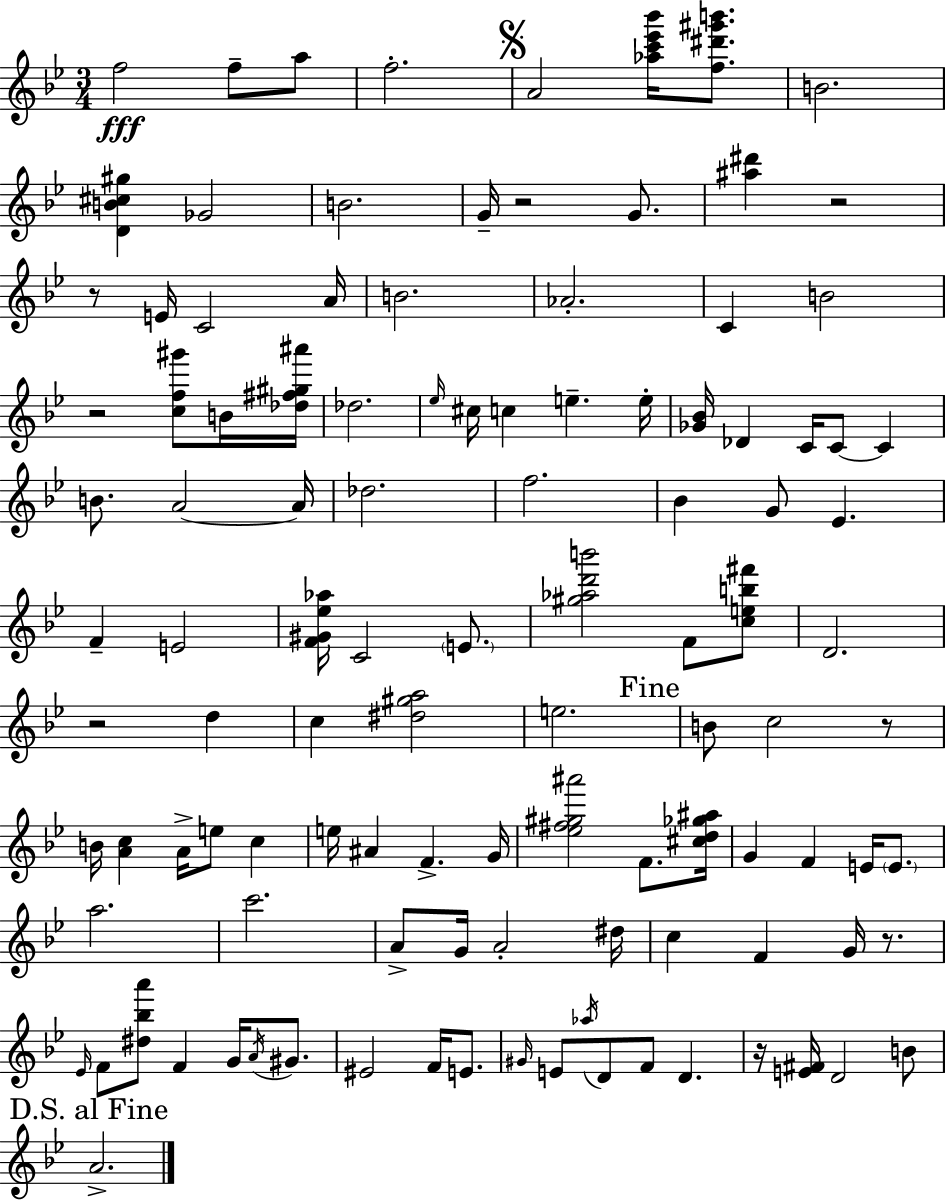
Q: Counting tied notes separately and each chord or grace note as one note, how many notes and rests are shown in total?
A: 111